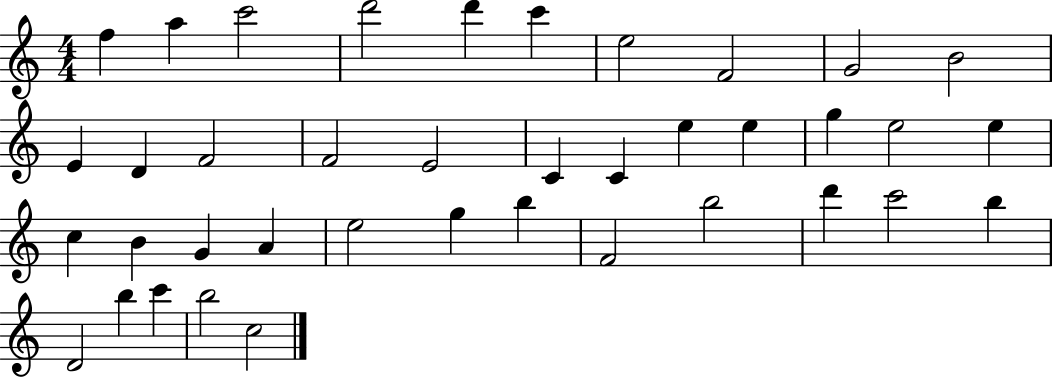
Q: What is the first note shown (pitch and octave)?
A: F5